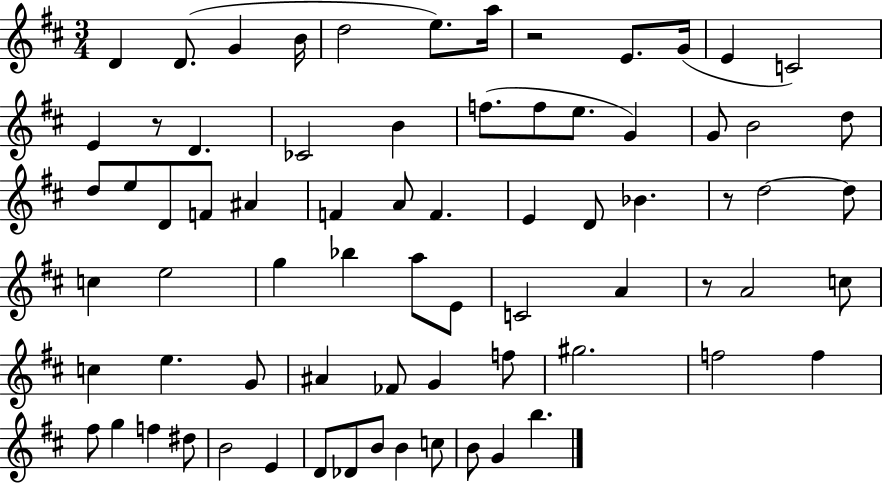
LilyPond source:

{
  \clef treble
  \numericTimeSignature
  \time 3/4
  \key d \major
  d'4 d'8.( g'4 b'16 | d''2 e''8.) a''16 | r2 e'8. g'16( | e'4 c'2) | \break e'4 r8 d'4. | ces'2 b'4 | f''8.( f''8 e''8. g'4) | g'8 b'2 d''8 | \break d''8 e''8 d'8 f'8 ais'4 | f'4 a'8 f'4. | e'4 d'8 bes'4. | r8 d''2~ d''8 | \break c''4 e''2 | g''4 bes''4 a''8 e'8 | c'2 a'4 | r8 a'2 c''8 | \break c''4 e''4. g'8 | ais'4 fes'8 g'4 f''8 | gis''2. | f''2 f''4 | \break fis''8 g''4 f''4 dis''8 | b'2 e'4 | d'8 des'8 b'8 b'4 c''8 | b'8 g'4 b''4. | \break \bar "|."
}